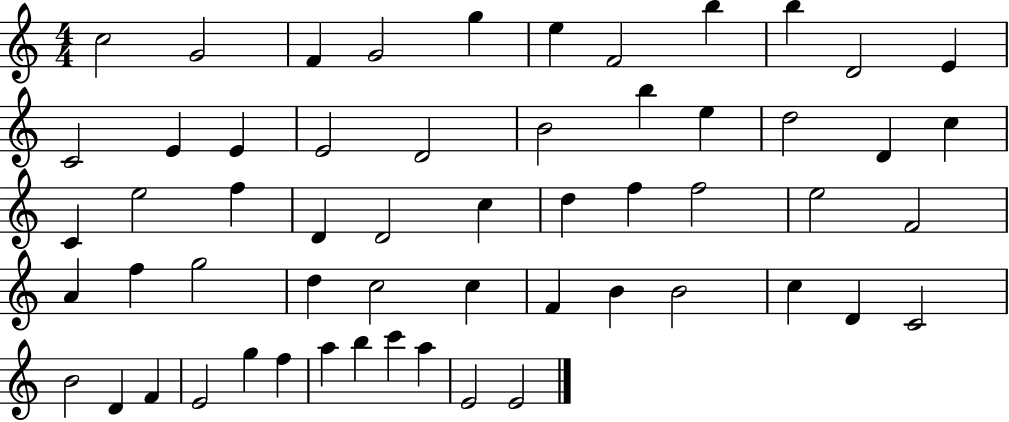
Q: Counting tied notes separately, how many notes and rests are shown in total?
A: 57